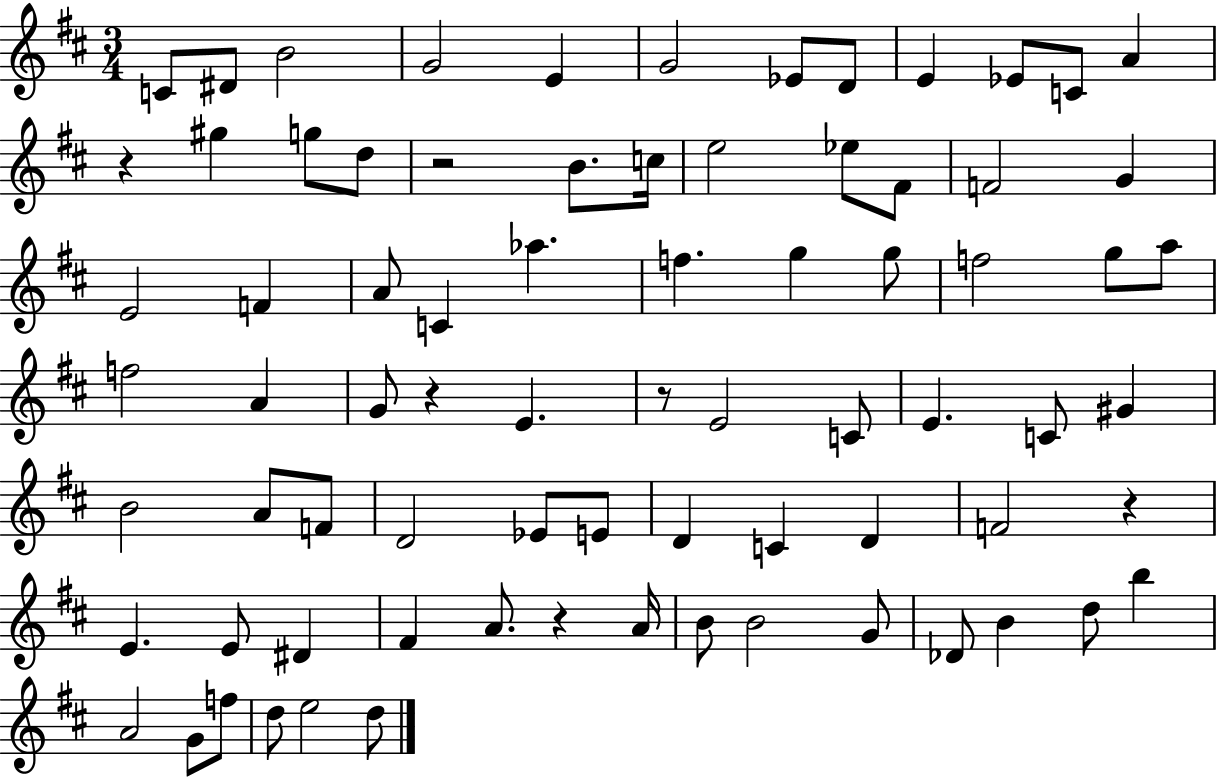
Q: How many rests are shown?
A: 6